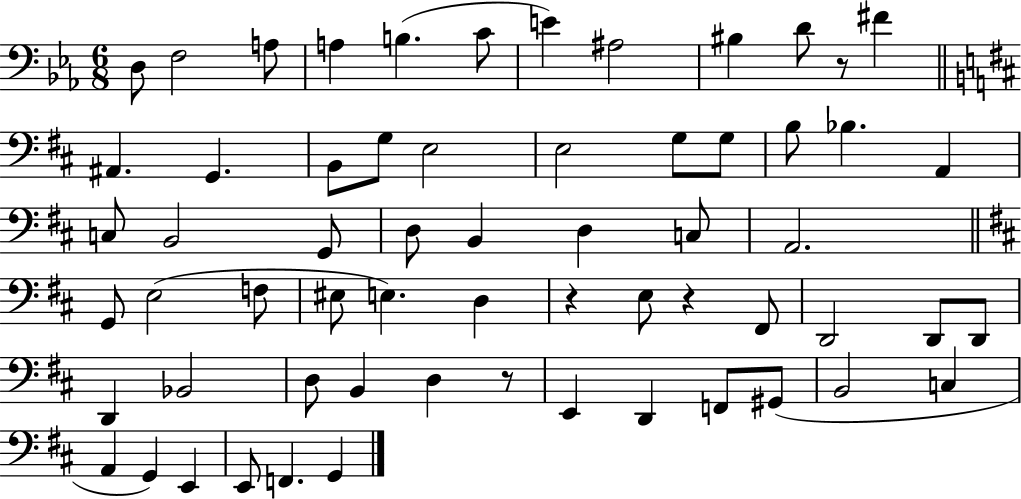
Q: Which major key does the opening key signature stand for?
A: Eb major